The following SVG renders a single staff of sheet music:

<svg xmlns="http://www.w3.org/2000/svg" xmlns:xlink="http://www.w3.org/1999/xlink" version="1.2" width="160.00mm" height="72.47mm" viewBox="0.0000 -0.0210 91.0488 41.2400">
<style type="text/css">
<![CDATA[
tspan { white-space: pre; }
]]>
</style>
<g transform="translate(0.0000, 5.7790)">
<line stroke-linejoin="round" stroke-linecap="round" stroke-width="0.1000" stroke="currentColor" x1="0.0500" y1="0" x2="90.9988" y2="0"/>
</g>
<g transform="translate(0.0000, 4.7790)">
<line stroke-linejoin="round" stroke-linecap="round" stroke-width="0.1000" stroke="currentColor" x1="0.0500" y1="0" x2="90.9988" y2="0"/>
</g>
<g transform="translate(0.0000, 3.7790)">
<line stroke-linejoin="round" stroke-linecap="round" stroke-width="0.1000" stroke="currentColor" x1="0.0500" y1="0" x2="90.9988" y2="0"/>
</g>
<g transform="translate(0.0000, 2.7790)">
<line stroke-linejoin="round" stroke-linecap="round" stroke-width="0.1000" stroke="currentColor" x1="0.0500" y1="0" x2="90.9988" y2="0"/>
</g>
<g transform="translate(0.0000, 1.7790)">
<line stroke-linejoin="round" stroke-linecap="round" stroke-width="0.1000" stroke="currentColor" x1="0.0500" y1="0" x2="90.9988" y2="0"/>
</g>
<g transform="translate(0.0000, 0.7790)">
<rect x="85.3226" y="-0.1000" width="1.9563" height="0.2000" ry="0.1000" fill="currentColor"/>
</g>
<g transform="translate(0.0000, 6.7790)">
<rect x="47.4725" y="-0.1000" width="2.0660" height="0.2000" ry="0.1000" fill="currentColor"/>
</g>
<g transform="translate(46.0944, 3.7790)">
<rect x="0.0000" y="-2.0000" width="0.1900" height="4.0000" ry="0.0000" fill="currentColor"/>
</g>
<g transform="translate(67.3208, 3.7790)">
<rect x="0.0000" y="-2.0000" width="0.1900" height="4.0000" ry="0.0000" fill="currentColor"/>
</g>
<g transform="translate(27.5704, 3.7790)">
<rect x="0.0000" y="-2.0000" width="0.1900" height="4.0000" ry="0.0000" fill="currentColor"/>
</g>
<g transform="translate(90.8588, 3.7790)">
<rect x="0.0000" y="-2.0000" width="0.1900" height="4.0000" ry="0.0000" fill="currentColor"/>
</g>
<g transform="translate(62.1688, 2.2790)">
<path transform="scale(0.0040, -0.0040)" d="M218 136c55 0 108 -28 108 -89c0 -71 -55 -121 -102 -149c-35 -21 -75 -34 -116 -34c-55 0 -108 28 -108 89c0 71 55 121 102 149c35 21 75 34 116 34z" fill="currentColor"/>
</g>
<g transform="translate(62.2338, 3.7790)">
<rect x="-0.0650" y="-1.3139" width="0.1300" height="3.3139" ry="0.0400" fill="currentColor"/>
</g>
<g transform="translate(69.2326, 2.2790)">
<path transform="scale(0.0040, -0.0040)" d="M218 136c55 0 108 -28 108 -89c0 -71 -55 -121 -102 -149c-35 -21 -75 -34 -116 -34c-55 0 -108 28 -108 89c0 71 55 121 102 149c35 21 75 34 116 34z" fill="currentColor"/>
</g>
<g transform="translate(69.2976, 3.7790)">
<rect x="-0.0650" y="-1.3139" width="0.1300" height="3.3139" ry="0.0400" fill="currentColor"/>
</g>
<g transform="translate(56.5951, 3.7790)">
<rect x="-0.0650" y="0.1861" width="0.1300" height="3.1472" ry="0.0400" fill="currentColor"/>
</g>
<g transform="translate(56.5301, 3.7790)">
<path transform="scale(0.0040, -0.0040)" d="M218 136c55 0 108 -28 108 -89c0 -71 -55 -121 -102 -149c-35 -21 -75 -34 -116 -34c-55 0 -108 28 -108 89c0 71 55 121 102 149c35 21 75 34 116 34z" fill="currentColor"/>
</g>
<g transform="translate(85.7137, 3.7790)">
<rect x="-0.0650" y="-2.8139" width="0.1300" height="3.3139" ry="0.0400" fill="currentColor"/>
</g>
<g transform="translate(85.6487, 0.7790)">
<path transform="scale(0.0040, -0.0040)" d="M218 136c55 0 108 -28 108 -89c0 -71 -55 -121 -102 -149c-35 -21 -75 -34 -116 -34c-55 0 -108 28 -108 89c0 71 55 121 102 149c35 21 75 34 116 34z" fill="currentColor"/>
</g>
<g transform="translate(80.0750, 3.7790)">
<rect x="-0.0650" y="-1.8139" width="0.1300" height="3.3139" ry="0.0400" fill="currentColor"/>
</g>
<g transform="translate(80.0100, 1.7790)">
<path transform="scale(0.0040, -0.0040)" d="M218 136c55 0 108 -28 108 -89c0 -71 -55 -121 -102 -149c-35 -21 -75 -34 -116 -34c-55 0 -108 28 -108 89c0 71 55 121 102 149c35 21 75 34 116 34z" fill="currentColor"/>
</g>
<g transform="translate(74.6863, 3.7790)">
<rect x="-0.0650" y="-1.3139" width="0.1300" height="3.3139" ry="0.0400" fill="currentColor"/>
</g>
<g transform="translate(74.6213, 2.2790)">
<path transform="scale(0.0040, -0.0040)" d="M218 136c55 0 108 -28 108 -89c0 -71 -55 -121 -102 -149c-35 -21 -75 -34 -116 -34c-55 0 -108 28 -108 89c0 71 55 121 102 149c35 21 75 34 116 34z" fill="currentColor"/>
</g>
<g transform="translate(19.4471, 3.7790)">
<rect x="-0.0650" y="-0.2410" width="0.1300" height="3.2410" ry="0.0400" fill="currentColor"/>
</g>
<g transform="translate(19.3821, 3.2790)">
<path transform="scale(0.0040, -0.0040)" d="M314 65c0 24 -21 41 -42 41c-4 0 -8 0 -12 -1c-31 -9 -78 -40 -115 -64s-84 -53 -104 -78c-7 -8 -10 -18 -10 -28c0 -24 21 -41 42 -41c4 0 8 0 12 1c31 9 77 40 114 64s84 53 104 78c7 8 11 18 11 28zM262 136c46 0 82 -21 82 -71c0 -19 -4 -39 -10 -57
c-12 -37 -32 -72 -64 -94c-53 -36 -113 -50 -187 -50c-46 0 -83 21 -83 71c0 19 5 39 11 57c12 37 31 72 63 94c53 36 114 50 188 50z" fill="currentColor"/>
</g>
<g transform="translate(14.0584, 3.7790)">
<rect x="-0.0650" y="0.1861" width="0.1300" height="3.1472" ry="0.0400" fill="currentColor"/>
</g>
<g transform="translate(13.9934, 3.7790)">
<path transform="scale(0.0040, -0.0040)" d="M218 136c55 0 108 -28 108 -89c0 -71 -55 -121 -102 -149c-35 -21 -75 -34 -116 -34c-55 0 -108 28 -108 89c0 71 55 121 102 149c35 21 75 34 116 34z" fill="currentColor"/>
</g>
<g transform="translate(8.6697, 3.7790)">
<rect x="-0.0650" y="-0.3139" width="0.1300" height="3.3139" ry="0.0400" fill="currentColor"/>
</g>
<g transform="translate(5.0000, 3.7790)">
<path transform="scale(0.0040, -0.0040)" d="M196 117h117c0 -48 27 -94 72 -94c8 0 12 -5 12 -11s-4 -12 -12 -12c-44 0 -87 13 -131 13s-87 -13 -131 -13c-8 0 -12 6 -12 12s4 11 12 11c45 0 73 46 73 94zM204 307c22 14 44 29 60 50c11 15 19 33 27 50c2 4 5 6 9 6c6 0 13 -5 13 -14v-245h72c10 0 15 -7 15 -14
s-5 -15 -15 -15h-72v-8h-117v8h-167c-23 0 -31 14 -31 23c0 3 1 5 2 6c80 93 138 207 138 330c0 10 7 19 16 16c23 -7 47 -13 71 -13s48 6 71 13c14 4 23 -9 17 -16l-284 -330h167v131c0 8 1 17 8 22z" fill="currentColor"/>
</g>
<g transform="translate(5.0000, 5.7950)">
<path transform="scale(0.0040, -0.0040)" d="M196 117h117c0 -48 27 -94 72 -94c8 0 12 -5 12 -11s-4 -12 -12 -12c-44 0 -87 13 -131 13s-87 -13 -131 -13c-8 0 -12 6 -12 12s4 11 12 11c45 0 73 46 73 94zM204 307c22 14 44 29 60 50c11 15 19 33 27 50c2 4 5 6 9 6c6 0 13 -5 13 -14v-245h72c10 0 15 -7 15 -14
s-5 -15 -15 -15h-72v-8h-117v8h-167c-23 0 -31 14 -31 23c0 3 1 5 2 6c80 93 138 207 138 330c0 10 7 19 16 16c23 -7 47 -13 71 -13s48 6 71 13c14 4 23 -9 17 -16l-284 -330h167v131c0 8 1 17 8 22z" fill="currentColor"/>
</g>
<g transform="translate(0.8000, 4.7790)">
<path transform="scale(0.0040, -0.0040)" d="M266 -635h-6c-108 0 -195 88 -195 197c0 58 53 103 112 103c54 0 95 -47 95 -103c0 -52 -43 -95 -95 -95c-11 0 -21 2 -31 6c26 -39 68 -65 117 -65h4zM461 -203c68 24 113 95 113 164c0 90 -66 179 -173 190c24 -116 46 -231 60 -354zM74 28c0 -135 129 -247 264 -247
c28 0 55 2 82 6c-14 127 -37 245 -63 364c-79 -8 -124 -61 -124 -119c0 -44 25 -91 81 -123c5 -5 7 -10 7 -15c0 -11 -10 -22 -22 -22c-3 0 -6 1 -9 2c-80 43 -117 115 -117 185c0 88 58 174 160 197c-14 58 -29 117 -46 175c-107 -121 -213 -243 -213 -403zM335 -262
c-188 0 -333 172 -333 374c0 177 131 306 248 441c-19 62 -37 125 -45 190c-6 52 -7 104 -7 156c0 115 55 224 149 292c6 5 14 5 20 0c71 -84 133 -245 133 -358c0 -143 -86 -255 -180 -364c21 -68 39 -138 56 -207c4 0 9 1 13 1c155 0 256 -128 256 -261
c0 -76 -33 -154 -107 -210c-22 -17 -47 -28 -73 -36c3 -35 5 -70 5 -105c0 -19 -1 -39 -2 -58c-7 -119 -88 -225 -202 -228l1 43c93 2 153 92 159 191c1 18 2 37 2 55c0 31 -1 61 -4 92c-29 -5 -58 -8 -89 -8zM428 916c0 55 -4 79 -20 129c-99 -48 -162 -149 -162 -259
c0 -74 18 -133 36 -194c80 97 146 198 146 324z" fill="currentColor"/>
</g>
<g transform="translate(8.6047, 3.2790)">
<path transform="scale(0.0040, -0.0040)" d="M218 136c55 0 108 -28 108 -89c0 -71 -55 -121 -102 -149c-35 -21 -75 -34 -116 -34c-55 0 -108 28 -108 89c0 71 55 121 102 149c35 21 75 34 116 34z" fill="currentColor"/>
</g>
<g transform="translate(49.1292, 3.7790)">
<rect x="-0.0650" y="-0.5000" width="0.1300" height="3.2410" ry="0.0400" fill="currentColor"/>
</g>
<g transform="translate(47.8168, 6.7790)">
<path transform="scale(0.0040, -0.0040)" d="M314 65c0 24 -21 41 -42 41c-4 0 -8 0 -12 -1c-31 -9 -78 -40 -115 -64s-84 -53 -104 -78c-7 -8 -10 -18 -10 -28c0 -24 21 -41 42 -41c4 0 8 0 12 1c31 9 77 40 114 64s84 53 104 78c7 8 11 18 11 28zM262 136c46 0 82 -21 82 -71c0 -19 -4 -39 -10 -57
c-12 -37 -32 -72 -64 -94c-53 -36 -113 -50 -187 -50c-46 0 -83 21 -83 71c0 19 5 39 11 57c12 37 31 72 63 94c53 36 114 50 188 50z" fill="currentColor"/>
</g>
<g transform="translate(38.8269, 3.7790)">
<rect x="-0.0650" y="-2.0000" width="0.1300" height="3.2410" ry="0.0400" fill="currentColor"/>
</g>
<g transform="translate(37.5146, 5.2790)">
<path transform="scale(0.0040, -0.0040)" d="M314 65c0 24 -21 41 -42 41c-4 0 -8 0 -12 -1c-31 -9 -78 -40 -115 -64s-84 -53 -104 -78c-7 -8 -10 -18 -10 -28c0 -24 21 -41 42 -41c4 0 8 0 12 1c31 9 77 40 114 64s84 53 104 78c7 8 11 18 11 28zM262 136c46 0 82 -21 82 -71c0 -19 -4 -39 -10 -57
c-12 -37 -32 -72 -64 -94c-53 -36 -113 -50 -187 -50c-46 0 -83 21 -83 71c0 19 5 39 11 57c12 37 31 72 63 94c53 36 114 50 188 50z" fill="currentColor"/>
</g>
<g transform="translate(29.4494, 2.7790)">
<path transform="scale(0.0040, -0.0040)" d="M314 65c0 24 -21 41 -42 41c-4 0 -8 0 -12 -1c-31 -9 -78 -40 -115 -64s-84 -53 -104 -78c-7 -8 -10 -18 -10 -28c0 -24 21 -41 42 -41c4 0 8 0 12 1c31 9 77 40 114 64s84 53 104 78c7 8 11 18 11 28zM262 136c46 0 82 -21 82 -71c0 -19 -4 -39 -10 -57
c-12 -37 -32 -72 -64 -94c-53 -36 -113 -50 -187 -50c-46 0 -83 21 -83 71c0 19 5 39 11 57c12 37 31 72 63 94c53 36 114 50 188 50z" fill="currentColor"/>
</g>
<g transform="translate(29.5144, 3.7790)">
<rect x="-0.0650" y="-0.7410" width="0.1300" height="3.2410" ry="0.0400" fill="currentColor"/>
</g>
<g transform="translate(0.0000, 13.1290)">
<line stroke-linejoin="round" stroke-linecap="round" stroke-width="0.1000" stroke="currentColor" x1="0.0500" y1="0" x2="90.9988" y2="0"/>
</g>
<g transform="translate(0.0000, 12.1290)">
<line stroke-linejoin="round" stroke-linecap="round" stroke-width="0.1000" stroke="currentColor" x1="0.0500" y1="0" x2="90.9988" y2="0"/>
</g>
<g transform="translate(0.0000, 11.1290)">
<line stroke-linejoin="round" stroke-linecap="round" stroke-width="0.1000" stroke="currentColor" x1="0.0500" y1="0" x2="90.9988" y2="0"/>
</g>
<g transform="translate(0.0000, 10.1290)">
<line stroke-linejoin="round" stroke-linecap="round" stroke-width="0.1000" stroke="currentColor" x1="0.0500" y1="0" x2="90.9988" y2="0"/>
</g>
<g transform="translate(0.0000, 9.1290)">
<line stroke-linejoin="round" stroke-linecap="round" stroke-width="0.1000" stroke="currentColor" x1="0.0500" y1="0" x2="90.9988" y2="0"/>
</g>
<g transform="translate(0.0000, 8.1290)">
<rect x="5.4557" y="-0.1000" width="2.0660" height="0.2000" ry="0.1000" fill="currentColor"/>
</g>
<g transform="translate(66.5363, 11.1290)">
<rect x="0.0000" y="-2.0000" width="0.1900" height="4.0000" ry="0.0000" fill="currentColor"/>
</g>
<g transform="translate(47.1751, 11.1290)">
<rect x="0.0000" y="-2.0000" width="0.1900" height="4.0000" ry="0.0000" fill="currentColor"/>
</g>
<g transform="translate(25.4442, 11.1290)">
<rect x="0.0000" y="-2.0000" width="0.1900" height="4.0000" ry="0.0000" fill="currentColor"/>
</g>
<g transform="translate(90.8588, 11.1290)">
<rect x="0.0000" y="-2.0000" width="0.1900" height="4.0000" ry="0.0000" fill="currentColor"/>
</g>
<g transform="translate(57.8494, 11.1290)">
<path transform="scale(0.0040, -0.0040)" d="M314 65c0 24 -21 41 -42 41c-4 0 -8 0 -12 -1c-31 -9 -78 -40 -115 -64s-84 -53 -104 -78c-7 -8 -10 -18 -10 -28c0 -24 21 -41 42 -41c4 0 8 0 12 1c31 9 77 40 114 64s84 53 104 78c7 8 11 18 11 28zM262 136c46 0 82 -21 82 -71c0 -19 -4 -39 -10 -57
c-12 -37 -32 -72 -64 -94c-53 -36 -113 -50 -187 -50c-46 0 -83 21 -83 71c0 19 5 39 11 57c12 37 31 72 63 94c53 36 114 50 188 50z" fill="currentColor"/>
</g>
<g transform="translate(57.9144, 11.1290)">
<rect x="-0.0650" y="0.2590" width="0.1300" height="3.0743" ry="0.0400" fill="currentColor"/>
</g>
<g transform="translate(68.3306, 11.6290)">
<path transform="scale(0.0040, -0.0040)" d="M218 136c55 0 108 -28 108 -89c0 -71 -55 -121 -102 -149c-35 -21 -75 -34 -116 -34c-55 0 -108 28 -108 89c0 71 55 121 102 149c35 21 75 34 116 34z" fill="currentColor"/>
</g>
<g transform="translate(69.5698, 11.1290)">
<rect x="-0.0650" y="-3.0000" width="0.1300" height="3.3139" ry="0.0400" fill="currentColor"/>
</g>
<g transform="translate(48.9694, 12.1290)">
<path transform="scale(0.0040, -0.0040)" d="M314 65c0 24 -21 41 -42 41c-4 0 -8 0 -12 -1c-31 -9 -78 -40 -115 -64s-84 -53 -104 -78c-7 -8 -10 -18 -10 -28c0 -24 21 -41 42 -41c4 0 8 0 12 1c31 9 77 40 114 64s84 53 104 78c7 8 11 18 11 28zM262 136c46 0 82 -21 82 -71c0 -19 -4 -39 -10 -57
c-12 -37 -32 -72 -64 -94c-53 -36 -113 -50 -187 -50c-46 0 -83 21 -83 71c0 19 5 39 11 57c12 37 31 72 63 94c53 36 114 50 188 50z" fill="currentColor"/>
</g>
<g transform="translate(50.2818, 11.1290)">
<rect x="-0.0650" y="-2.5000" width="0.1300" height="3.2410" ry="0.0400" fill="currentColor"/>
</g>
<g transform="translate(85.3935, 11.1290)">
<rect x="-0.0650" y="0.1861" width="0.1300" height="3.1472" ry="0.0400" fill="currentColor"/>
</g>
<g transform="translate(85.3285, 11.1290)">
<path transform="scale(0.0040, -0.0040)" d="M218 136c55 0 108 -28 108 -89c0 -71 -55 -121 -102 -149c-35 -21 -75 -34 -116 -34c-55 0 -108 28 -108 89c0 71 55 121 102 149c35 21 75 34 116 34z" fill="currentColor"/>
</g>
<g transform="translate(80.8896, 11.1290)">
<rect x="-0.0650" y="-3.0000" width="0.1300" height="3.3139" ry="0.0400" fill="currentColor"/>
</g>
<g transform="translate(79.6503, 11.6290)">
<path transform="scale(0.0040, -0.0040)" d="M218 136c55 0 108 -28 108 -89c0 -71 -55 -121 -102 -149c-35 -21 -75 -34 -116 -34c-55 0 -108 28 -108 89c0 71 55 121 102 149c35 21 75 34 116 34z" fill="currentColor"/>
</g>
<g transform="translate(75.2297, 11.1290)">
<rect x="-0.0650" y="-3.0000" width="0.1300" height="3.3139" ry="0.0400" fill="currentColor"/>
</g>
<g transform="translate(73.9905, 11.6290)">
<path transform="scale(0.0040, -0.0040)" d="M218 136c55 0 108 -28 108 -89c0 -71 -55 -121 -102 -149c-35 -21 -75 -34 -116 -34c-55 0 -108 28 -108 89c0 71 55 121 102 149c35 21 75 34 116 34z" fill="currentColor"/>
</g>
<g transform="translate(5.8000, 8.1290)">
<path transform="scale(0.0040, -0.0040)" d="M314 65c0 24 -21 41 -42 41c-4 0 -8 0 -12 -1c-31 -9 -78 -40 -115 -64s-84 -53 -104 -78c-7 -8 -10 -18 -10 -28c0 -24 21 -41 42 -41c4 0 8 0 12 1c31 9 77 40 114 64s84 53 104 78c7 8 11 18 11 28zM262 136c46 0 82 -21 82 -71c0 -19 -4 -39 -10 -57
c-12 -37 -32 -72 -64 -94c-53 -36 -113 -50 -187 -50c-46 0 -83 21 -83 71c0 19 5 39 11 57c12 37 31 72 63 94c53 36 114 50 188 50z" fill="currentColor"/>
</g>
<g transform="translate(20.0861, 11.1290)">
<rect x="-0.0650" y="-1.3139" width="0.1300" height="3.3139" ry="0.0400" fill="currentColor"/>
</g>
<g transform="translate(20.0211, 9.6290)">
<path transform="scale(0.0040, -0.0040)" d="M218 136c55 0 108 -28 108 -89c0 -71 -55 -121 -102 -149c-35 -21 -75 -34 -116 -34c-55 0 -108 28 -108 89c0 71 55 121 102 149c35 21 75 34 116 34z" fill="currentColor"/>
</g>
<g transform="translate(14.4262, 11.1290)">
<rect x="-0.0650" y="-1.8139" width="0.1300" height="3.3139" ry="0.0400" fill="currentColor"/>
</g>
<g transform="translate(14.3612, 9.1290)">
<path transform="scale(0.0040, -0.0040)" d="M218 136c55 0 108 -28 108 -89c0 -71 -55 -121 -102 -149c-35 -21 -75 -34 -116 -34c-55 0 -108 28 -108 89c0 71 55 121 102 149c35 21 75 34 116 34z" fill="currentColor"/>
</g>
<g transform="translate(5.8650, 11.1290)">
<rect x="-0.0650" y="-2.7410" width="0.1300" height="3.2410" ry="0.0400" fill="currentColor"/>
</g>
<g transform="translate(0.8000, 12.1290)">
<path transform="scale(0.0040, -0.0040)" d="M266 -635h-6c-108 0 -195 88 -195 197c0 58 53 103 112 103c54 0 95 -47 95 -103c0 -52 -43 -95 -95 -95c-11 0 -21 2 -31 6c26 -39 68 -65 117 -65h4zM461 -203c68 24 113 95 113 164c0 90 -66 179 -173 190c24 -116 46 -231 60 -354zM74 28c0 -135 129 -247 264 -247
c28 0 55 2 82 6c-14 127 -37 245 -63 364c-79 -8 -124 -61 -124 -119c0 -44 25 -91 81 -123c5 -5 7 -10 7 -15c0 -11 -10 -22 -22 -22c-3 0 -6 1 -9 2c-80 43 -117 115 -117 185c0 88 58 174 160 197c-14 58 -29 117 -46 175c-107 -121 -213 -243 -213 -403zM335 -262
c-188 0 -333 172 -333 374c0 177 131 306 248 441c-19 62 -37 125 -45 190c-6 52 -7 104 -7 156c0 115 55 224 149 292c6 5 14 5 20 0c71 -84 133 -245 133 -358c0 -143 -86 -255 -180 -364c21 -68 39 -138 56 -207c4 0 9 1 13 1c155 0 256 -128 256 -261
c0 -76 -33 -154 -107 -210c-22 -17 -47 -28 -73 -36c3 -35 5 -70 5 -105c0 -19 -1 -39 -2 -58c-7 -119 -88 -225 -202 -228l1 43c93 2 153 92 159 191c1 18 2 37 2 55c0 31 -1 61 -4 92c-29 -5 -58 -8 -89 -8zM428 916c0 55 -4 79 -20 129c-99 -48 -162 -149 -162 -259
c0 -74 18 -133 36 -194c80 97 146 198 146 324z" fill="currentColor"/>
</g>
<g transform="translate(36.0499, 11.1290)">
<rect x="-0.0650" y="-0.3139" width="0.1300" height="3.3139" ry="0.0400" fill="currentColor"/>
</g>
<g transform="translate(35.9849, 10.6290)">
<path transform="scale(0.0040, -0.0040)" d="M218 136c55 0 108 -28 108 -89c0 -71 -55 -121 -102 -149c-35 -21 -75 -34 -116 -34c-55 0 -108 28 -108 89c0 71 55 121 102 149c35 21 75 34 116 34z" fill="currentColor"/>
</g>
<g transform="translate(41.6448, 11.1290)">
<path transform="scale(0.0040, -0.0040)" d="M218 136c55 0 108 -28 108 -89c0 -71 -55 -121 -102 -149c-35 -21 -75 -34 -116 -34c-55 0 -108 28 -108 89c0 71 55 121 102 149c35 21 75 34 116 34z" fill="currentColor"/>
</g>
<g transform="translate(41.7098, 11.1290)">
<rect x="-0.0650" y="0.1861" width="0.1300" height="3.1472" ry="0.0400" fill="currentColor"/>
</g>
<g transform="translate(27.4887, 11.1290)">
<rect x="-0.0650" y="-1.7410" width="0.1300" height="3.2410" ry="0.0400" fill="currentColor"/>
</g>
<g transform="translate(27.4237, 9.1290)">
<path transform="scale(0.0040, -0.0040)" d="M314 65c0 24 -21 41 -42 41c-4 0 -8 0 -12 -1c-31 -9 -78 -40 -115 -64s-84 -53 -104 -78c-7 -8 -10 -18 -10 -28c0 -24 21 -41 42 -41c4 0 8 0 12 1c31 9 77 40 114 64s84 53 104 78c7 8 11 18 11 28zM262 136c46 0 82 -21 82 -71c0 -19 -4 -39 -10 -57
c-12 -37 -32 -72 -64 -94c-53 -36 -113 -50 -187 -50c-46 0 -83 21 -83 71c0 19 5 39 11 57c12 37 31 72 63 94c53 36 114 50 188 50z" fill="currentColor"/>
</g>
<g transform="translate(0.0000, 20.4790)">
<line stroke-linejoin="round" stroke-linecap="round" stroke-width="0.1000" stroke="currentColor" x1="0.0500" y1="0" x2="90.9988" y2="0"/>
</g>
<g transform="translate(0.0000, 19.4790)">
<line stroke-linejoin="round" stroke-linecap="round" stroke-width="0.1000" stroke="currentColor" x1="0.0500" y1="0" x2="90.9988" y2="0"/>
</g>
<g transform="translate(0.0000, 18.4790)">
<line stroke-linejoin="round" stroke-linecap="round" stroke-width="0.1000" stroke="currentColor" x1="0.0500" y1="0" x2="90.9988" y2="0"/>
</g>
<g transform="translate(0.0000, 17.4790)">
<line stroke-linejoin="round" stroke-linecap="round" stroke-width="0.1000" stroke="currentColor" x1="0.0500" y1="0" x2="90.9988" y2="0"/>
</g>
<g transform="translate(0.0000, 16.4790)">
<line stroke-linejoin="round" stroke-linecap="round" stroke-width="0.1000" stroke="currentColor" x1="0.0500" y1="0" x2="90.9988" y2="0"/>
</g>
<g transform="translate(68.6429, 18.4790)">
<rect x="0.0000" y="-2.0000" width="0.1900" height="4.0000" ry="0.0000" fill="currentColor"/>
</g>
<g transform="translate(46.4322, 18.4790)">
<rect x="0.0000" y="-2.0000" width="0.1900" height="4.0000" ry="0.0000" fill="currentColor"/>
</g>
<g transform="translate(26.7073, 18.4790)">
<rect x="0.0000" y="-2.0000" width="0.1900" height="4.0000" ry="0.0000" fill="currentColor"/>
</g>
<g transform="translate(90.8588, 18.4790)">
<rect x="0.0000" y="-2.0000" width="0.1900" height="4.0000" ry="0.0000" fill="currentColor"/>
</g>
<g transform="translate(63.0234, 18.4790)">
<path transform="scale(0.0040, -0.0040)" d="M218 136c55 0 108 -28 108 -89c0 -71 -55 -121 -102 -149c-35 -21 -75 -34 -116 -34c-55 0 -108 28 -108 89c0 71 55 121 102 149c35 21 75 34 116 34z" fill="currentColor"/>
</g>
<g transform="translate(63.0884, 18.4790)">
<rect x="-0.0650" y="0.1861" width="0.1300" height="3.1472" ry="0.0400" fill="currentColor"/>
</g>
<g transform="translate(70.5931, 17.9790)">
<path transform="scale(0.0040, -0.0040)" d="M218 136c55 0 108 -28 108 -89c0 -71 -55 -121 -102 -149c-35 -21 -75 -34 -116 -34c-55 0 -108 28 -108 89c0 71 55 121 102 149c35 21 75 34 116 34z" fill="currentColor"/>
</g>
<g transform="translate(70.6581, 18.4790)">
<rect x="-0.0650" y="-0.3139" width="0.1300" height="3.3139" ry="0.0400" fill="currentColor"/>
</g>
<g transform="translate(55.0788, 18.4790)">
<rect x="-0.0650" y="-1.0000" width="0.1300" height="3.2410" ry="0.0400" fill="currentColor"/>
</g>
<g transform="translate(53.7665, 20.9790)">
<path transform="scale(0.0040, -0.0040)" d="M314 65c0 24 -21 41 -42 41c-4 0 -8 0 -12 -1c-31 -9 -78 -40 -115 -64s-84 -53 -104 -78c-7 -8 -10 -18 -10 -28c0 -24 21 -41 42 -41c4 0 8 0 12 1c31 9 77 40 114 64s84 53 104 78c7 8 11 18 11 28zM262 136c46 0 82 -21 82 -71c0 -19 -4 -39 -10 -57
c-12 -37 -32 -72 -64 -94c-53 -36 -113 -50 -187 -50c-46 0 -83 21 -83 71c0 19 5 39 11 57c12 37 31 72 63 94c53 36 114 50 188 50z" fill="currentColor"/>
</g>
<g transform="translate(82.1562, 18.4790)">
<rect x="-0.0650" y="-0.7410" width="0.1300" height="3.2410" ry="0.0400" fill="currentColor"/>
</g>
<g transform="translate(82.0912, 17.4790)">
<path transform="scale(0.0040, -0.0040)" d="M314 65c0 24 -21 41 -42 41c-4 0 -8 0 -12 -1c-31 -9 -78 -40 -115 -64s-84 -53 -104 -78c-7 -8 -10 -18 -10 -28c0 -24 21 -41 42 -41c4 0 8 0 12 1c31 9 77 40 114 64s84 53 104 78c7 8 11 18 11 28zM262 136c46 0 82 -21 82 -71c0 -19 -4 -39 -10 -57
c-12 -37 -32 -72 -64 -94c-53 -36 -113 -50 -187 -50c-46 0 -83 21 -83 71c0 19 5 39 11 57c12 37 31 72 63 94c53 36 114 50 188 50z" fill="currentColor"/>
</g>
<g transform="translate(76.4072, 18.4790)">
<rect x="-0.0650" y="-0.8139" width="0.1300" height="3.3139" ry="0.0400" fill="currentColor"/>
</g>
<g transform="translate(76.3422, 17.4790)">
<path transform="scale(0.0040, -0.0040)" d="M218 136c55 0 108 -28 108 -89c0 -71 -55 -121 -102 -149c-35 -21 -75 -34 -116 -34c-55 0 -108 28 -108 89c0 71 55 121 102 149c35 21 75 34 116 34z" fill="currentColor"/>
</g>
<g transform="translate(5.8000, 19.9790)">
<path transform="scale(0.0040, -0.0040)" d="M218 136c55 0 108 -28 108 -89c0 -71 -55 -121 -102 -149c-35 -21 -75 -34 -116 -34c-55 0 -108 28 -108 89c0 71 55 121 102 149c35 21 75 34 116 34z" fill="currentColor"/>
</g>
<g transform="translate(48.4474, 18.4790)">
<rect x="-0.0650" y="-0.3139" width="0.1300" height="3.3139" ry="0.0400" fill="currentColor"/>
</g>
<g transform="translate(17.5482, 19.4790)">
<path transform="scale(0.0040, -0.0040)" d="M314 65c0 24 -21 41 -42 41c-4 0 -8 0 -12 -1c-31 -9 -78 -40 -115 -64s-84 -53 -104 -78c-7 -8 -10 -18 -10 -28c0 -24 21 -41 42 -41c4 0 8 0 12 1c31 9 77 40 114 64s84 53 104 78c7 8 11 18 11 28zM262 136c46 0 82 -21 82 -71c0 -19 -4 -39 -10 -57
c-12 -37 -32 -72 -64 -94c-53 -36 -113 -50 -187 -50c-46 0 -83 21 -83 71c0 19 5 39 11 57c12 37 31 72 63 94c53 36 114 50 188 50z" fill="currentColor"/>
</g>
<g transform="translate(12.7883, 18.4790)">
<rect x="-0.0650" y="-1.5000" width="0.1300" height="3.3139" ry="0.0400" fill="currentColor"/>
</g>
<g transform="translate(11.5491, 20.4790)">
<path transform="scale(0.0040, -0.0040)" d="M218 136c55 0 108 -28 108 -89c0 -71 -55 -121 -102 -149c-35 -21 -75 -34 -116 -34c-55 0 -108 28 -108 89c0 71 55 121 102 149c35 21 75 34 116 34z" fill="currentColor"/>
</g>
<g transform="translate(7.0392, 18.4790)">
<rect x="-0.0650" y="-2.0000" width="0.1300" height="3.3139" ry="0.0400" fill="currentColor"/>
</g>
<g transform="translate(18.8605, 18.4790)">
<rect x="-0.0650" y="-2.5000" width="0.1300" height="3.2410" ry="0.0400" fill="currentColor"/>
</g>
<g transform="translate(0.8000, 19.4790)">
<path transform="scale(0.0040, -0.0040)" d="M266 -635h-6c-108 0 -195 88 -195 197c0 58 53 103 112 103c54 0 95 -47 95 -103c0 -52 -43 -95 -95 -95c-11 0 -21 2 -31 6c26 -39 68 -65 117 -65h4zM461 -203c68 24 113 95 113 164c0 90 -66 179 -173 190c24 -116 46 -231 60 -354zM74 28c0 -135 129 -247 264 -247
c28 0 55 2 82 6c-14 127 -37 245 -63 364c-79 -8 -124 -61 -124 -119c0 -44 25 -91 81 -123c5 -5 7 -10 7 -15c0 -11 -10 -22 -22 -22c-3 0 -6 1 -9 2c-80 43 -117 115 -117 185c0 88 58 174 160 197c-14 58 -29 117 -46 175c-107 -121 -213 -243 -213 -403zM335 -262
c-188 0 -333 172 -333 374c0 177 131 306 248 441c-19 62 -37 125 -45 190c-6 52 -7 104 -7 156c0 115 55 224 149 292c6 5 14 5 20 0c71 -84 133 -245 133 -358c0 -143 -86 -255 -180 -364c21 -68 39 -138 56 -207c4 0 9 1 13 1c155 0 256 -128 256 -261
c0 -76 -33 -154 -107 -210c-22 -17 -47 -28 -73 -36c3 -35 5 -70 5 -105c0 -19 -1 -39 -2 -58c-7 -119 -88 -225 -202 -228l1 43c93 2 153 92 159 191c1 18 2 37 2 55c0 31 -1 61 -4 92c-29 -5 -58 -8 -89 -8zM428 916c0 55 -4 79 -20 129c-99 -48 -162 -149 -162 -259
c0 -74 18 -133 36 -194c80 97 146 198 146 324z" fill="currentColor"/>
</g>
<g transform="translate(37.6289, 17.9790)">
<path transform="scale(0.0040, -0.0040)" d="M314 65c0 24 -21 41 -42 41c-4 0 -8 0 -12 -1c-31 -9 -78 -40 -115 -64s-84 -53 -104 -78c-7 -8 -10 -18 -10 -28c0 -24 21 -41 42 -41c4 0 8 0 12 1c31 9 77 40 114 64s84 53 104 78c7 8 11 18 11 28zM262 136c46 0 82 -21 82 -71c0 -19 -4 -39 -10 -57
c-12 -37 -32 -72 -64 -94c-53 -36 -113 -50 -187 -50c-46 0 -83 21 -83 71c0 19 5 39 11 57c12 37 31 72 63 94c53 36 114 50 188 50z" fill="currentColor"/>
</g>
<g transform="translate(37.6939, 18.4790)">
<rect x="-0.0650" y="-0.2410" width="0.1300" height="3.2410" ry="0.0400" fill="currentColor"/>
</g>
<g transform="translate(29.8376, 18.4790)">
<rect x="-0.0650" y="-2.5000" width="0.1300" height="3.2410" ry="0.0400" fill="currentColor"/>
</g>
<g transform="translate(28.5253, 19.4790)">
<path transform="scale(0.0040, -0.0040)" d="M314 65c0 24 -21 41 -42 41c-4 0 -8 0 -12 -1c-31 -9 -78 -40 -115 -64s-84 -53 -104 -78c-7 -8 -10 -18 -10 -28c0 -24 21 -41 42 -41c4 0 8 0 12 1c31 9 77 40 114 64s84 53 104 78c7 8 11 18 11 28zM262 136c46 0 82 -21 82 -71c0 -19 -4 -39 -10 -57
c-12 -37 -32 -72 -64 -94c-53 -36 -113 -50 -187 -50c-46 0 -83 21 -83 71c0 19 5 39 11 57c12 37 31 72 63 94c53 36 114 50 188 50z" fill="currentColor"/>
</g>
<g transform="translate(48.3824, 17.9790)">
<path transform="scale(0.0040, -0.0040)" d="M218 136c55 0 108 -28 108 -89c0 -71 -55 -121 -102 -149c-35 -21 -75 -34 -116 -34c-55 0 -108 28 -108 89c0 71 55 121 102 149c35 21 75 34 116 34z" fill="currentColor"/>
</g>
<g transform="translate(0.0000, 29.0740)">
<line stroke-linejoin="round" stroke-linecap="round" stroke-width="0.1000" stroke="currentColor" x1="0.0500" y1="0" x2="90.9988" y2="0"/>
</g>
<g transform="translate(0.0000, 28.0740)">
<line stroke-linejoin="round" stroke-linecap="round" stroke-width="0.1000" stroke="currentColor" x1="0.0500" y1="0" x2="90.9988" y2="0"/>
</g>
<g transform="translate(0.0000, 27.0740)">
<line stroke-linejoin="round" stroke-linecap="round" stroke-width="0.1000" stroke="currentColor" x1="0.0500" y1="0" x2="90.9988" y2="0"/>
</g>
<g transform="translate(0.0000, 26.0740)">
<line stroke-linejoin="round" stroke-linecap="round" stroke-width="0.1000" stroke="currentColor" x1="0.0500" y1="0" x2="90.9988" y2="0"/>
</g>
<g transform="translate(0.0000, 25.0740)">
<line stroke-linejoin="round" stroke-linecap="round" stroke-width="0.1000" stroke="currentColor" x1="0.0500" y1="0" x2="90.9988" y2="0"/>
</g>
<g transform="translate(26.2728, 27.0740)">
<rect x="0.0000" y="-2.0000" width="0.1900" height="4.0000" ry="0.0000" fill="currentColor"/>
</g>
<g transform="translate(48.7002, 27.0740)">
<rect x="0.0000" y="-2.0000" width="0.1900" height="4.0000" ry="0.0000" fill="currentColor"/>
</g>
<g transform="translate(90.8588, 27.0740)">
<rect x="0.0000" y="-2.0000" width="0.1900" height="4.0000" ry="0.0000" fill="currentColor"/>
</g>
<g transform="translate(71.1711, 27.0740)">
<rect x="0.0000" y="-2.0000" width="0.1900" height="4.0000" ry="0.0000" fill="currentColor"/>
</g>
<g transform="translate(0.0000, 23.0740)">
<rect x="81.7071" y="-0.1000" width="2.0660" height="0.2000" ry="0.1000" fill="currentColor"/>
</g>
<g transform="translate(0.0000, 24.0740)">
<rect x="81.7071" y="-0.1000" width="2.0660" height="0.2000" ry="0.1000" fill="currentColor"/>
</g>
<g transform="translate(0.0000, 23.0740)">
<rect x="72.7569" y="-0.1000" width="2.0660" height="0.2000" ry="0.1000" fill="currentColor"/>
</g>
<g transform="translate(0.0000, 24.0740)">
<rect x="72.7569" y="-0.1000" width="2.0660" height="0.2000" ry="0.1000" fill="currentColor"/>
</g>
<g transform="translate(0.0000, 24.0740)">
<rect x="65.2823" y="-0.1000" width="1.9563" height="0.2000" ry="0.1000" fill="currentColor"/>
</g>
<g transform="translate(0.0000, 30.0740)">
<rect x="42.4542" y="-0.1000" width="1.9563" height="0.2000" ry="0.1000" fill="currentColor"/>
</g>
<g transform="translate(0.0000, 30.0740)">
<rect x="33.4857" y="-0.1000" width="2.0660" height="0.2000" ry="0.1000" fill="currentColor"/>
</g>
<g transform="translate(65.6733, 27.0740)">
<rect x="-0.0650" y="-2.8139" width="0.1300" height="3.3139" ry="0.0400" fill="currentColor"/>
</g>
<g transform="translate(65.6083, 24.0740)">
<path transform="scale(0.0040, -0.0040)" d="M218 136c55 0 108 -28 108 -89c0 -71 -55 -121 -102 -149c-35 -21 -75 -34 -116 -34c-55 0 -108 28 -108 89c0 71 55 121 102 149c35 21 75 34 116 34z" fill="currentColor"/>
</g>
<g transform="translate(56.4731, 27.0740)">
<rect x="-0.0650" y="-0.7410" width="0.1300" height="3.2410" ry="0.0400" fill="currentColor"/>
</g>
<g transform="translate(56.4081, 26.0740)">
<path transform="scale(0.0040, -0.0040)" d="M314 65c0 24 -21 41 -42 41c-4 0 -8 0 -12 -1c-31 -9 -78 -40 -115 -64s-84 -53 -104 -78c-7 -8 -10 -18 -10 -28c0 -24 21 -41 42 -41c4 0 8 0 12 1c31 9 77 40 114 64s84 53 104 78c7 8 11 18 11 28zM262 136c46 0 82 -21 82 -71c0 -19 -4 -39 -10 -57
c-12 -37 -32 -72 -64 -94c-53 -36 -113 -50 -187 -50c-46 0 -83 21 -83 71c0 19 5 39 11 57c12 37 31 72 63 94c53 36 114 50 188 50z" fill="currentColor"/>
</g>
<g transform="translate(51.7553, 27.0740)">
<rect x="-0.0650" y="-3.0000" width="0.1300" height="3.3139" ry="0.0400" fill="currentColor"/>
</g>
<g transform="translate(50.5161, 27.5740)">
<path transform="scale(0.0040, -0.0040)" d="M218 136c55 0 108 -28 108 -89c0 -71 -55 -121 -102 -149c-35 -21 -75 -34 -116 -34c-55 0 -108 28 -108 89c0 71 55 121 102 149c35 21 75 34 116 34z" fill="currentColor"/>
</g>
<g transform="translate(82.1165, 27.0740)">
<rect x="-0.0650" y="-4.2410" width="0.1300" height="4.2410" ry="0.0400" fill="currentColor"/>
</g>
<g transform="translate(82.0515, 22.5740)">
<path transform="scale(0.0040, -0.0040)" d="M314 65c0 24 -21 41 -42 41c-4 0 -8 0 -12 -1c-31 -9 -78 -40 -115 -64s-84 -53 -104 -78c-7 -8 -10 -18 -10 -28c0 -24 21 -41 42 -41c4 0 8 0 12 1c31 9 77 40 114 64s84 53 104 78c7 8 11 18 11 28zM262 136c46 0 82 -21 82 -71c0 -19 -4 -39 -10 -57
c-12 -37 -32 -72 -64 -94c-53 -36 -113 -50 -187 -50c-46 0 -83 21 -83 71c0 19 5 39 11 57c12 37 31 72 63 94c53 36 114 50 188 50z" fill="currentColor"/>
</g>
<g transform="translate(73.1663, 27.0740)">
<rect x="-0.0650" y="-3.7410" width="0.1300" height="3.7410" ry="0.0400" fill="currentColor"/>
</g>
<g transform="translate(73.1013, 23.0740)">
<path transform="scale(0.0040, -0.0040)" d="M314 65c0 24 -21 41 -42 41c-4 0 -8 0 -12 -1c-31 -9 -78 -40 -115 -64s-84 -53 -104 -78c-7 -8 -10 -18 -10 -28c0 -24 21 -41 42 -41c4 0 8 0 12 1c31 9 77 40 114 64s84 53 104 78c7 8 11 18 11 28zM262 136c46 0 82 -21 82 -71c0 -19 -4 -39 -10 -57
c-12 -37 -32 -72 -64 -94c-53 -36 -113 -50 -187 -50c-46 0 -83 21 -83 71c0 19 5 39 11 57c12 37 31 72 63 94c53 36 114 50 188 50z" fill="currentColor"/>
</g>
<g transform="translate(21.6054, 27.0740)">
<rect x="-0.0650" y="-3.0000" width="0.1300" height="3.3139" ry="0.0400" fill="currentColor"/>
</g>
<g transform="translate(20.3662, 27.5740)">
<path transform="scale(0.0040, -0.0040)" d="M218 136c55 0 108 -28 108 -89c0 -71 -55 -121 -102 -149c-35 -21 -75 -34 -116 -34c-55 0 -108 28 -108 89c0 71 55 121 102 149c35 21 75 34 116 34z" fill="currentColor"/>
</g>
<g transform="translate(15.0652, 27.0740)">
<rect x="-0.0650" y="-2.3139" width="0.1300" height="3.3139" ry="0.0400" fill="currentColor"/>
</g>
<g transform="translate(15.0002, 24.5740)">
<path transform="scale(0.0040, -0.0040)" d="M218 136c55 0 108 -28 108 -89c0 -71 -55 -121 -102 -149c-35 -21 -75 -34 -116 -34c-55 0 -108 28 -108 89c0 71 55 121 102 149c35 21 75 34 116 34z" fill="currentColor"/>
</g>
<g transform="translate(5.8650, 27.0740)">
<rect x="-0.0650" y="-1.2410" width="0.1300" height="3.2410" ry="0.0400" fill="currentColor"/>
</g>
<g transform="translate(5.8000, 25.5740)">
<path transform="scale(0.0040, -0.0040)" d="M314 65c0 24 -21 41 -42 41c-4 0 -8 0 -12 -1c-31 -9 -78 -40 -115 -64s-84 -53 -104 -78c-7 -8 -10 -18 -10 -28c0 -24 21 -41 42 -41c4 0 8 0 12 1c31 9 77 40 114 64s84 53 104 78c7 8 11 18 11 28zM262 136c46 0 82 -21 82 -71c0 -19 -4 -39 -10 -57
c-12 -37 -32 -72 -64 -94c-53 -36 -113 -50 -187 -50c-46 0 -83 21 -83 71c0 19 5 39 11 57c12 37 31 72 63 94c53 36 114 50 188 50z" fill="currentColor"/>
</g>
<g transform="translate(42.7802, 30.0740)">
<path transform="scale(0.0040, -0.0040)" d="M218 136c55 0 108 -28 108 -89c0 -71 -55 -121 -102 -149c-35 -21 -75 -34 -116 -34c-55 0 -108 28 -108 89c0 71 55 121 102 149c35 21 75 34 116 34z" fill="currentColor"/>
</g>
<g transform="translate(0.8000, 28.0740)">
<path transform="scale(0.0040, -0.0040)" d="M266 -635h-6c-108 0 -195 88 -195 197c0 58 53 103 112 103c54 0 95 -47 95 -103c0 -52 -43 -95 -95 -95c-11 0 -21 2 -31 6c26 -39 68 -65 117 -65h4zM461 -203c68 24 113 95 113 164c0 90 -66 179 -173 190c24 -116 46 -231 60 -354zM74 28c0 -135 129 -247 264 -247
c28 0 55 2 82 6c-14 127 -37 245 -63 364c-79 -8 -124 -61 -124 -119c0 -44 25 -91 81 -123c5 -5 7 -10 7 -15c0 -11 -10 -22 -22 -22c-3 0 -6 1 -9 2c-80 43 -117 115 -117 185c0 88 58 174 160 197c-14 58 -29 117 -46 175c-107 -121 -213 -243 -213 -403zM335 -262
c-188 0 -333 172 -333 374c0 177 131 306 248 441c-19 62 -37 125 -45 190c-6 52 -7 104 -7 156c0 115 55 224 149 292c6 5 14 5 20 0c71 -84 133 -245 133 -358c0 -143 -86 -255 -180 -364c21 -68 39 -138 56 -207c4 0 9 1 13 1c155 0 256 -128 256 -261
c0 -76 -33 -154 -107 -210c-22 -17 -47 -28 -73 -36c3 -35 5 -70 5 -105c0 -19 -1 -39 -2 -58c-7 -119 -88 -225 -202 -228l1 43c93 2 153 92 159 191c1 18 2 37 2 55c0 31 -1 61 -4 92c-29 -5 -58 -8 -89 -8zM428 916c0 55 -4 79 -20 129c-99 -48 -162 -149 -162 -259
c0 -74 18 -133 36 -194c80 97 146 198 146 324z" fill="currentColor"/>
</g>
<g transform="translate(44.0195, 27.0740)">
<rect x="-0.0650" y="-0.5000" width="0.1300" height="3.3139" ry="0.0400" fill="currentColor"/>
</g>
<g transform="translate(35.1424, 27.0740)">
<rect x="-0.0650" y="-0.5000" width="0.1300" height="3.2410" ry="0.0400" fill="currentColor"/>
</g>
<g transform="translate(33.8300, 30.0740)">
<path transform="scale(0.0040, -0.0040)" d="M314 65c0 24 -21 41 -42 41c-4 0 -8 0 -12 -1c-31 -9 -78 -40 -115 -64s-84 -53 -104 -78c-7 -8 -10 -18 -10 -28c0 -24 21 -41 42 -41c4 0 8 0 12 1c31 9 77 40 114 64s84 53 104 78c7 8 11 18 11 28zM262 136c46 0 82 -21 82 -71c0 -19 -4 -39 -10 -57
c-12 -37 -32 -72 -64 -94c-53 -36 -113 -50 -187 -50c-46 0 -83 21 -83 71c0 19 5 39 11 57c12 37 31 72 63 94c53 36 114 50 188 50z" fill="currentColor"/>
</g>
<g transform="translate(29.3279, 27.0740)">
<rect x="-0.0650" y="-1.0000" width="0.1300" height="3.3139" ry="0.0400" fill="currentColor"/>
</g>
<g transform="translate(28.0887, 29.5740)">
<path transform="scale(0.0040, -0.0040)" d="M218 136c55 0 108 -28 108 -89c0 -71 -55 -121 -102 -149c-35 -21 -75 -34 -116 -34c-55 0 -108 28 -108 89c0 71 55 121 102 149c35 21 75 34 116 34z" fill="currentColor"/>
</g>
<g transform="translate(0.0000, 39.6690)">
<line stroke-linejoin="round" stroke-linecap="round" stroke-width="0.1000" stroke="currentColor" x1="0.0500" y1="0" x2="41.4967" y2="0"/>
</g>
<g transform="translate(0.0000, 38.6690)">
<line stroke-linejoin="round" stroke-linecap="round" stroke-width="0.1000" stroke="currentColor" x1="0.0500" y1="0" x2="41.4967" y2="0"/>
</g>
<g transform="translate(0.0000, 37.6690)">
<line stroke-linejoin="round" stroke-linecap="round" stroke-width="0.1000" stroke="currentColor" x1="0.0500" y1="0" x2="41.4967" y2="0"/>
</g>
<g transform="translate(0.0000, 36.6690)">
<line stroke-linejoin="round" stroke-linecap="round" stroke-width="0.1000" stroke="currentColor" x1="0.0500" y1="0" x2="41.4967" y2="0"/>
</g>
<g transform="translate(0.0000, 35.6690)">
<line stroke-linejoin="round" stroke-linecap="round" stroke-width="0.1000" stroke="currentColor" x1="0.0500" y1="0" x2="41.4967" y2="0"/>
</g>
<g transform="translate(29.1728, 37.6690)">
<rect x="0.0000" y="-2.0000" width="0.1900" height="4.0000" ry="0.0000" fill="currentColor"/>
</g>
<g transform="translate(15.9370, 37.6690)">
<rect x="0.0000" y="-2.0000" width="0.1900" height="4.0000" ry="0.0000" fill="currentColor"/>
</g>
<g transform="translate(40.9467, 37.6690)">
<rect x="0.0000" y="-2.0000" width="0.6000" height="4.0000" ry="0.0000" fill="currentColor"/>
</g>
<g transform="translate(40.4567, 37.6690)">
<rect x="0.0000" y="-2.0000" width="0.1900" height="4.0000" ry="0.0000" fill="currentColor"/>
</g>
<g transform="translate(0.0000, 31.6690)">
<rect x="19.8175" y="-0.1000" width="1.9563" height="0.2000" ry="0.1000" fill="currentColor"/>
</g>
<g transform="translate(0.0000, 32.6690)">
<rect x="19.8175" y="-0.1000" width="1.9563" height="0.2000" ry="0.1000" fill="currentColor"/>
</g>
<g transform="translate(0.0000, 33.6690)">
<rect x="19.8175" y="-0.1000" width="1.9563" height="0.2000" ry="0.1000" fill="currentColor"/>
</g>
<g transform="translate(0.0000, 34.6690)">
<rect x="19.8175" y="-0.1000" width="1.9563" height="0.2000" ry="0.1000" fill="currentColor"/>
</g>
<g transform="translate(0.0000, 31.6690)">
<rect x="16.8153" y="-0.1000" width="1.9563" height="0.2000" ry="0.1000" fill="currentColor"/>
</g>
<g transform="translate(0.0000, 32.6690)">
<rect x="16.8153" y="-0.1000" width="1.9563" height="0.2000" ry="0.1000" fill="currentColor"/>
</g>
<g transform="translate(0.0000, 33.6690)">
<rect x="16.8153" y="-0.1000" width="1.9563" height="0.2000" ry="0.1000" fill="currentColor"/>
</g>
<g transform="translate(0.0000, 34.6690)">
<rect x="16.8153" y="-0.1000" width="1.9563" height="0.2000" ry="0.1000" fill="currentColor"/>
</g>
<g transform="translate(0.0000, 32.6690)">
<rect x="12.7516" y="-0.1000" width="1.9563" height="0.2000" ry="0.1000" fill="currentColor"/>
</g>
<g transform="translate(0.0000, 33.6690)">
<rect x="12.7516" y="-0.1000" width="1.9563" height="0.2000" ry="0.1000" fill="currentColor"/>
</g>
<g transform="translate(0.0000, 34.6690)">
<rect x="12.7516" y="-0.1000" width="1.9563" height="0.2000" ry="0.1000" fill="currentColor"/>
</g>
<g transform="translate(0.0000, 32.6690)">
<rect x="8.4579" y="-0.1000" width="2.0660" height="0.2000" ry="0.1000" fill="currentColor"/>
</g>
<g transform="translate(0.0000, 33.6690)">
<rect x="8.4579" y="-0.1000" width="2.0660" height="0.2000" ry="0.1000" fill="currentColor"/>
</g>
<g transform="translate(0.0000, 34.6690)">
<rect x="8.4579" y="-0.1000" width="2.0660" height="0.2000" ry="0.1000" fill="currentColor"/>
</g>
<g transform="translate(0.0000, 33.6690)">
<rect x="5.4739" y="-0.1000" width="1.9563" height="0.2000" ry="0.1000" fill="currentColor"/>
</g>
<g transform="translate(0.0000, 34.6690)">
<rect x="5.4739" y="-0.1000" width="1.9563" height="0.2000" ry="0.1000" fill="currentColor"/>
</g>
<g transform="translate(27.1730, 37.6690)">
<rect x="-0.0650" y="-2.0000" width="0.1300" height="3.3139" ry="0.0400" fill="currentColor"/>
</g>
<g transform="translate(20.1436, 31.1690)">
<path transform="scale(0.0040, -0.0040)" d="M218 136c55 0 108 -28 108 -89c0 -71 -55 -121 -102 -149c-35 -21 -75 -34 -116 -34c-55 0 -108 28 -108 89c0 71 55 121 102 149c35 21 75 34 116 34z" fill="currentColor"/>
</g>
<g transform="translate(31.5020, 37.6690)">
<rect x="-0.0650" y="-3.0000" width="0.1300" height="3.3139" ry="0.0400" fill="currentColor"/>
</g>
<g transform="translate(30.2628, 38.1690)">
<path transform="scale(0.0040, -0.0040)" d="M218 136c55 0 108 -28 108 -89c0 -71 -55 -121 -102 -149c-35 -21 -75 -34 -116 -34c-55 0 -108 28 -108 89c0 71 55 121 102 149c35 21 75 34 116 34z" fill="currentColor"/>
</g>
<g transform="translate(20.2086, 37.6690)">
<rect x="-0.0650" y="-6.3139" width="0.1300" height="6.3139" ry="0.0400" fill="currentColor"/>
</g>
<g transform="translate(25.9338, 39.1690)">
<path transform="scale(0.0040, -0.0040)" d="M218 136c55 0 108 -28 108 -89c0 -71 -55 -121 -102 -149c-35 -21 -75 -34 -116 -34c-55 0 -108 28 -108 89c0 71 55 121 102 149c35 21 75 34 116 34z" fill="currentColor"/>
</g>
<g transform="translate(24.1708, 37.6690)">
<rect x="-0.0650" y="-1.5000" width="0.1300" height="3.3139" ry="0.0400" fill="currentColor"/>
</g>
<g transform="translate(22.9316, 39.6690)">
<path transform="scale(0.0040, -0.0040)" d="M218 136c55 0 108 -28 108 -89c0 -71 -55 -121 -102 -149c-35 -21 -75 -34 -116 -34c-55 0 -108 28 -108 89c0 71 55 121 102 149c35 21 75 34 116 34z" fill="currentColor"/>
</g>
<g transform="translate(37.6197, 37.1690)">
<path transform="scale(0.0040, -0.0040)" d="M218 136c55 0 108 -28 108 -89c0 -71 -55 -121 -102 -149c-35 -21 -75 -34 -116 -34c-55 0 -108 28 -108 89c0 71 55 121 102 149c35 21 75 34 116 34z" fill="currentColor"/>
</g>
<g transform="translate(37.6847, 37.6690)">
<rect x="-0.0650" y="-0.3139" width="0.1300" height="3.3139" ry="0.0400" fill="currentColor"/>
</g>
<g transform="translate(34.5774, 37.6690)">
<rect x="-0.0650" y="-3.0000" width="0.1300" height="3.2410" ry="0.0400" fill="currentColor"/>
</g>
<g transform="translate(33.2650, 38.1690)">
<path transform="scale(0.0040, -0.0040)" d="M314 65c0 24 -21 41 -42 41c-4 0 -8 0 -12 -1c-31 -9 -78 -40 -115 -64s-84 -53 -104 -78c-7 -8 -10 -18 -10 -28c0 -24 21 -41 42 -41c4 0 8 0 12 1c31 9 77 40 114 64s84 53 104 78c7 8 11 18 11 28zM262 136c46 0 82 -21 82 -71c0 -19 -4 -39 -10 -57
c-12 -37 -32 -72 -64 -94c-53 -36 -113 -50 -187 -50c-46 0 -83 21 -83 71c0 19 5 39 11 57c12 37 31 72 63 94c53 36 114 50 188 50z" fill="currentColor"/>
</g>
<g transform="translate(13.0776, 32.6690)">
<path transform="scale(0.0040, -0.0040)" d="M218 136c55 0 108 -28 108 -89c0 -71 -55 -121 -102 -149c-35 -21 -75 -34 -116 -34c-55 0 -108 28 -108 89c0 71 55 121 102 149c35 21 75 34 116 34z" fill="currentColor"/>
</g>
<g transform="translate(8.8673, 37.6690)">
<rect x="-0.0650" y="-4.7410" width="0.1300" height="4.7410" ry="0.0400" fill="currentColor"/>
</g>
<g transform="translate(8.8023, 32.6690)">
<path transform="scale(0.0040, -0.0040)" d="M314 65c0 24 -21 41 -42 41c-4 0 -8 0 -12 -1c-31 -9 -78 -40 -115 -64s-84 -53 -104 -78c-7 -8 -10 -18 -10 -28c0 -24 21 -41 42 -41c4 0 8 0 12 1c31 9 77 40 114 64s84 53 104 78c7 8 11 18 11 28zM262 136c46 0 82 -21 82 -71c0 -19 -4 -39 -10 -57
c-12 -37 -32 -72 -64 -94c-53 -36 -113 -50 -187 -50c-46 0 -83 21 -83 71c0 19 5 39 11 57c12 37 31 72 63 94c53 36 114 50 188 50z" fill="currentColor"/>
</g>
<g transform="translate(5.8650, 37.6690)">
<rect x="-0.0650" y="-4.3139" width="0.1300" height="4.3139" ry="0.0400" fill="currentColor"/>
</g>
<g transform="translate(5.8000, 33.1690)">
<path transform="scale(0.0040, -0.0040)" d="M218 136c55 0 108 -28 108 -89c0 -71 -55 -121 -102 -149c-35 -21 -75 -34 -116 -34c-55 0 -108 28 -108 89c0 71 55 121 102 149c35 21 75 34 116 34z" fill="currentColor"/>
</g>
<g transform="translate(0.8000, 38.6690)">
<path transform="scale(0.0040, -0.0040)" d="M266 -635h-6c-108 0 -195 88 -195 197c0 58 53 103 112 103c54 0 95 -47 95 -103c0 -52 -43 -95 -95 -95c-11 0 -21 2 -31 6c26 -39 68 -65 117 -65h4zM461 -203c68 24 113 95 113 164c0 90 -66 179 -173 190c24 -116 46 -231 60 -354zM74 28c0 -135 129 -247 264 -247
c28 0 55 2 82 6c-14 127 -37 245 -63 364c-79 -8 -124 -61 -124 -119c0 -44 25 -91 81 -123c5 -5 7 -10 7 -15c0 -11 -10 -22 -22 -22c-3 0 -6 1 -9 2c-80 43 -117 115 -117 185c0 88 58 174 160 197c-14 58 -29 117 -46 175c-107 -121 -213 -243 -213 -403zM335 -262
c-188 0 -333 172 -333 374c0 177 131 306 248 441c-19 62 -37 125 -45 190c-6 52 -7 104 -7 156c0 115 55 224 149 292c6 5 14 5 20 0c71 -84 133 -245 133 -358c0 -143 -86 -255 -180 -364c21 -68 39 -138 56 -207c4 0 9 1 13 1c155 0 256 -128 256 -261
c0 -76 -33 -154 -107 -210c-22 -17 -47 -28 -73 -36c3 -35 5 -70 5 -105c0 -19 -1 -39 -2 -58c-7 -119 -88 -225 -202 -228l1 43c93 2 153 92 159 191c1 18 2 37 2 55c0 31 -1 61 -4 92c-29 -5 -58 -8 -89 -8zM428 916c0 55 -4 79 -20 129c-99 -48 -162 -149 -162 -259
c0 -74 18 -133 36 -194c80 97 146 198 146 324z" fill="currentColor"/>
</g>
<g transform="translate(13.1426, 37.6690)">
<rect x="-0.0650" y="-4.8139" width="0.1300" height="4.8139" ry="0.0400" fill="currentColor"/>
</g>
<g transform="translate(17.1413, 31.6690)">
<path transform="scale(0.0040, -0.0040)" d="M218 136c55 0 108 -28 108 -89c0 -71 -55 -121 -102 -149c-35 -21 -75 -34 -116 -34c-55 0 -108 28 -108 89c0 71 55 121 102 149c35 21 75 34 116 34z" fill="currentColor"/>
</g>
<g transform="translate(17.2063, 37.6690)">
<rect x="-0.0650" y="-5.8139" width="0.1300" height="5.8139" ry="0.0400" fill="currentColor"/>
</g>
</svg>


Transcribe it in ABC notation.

X:1
T:
M:4/4
L:1/8
K:C
c2 B2 c4 | d4 F4 | C4 B2 e2 | e2 e2 f2 a2 |
a4 f2 e2 | f4 c2 B2 | G4 B4 | A2 A2 A2 B2 |
F2 E2 G4 | G4 c4 | c2 D4 B2 | c2 d2 d4 |
e4 g2 A2 | D2 C4 C2 | A2 d4 a2 | c'4 d'4 |
d'2 e'4 e'2 | g'2 a'2 E2 F2 | A2 A4 c2 |]